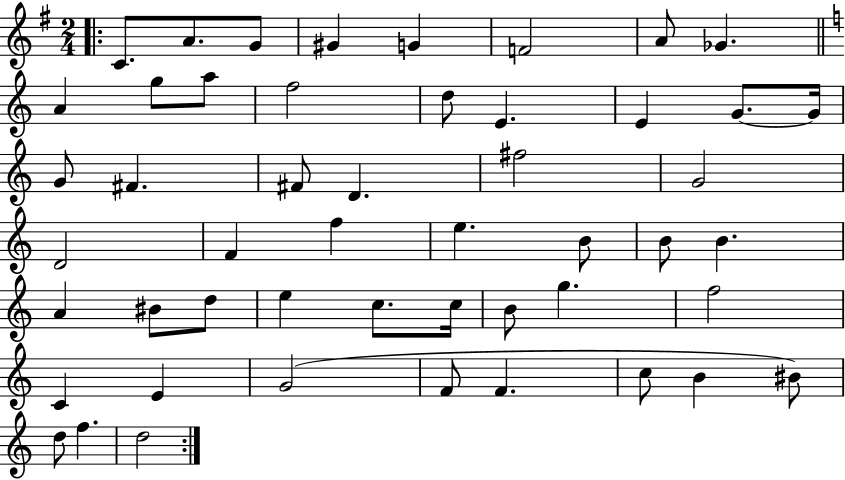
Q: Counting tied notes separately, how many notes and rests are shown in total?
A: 50